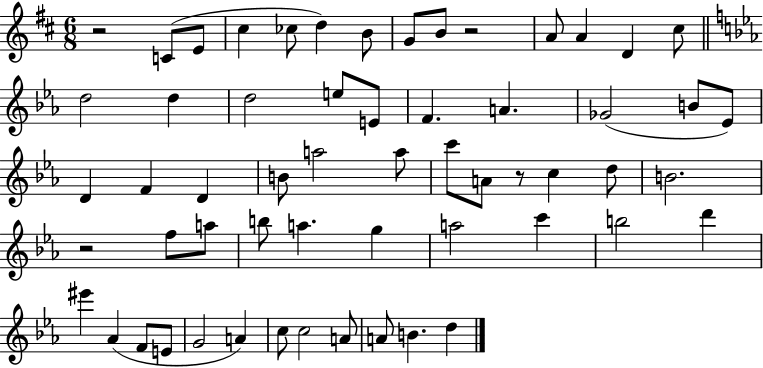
X:1
T:
M:6/8
L:1/8
K:D
z4 (=C E | c2 _c d2) B | G B z4 | A A2 D2 c ||
K:Eb
d4 d2 | d4 =e =E | F3 =A3 | (_G4 =B E) |
D2 F2 D2 | =B =a4 =a | c' =A z c2 d | =B6 |
z4 f =a | =b =a3 g2 | =a4 c'2 | =b4 d'2 |
^e'2 (A2 F =E | G4 =A2) | c c4 =A | =A =B3 d2 |]